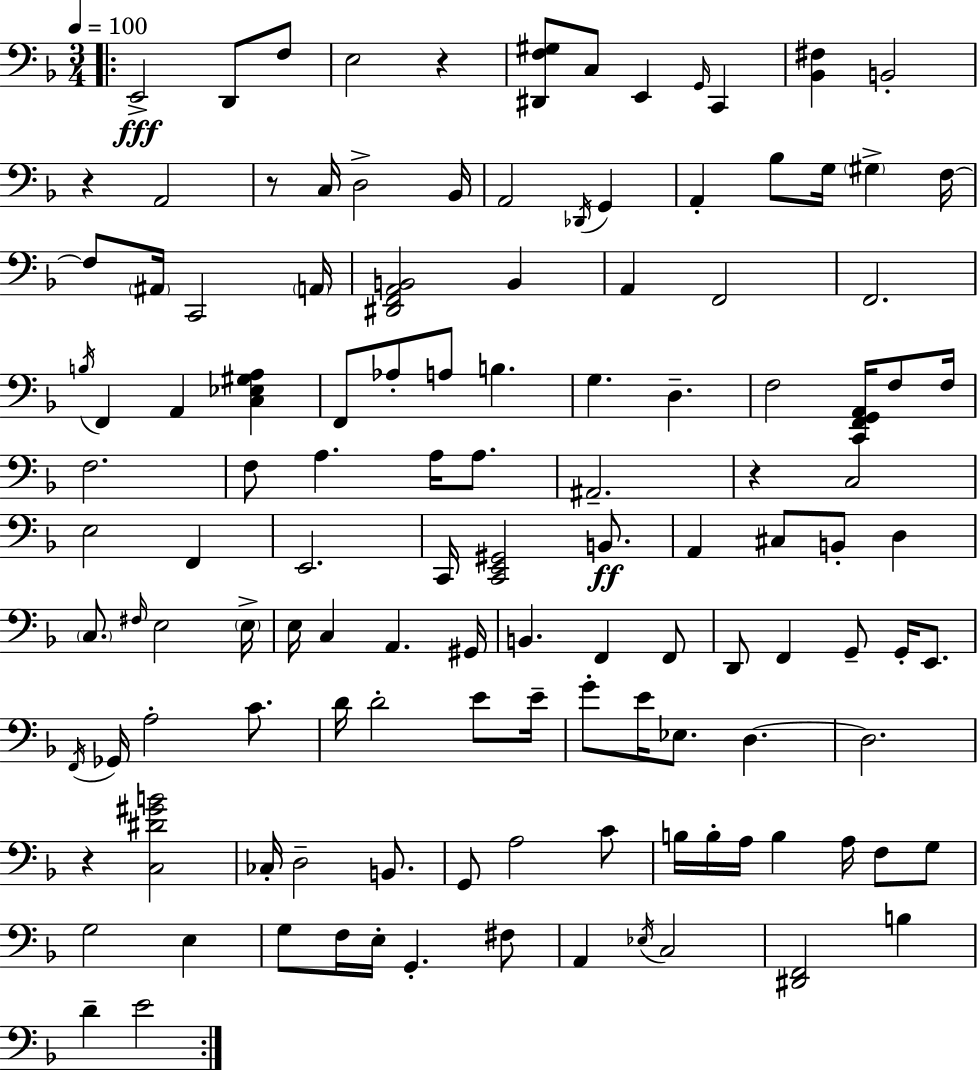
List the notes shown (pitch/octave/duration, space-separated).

E2/h D2/e F3/e E3/h R/q [D#2,F3,G#3]/e C3/e E2/q {G2/s} C2/q [Bb2,F#3]/q B2/h R/q A2/h R/e C3/s D3/h Bb2/s A2/h {Db2/s} G2/q A2/q Bb3/e G3/s G#3/q F3/s F3/e A#2/s C2/h A2/s [D#2,F2,A2,B2]/h B2/q A2/q F2/h F2/h. {B3/s} F2/q A2/q [C3,Eb3,G#3,A3]/q F2/e Ab3/e A3/e B3/q. G3/q. D3/q. F3/h [C2,F2,G2,A2]/s F3/e F3/s F3/h. F3/e A3/q. A3/s A3/e. A#2/h. R/q C3/h E3/h F2/q E2/h. C2/s [C2,E2,G#2]/h B2/e. A2/q C#3/e B2/e D3/q C3/e. {F#3/s} E3/h E3/s E3/s C3/q A2/q. G#2/s B2/q. F2/q F2/e D2/e F2/q G2/e G2/s E2/e. {F2/s} Gb2/s A3/h C4/e. D4/s D4/h E4/e E4/s G4/e E4/s Eb3/e. D3/q. D3/h. R/q [C3,D#4,G#4,B4]/h Cb3/s D3/h B2/e. G2/e A3/h C4/e B3/s B3/s A3/s B3/q A3/s F3/e G3/e G3/h E3/q G3/e F3/s E3/s G2/q. F#3/e A2/q {Eb3/s} C3/h [D#2,F2]/h B3/q D4/q E4/h